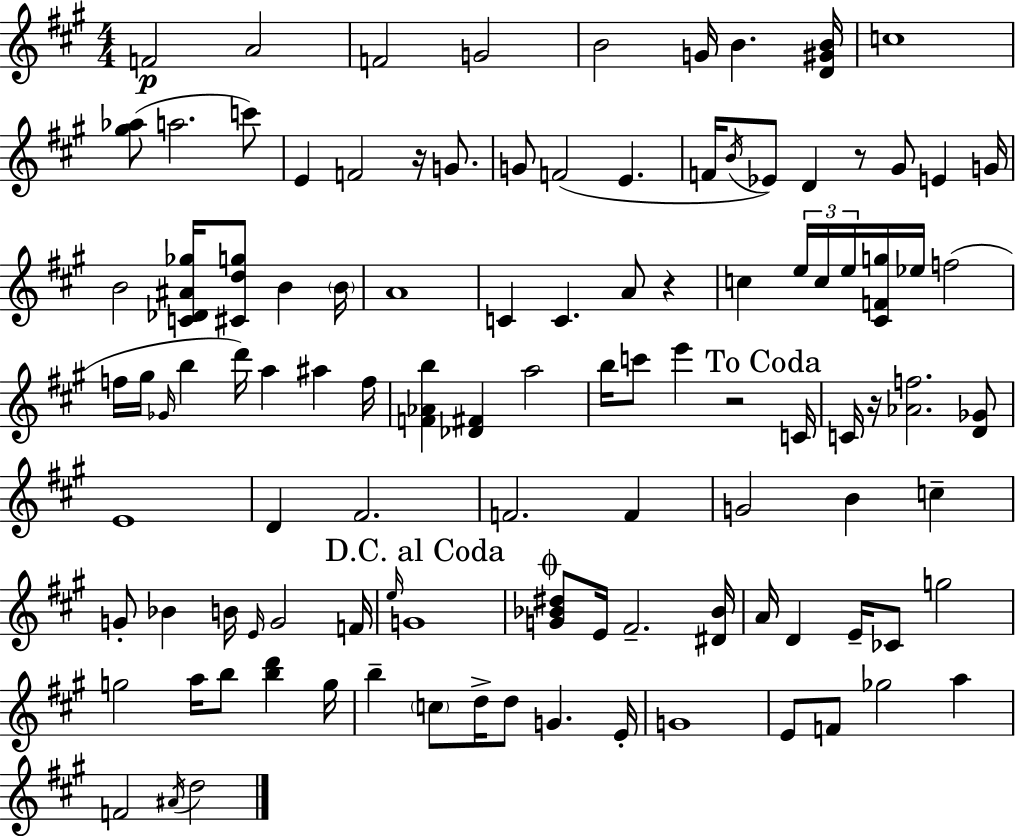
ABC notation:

X:1
T:
M:4/4
L:1/8
K:A
!p!=F4 A4 | =F4 =G4 | B4 =G/2 B3 [D^GB]/2 | =c8 |
([g_a] =a6 =c') | E2 =F4 z/2 =G3/2 | =G (=F4 E3 | =F/2 {/B/2} _E) D2 z G =E2 =G/2 |
B4 [=C_D^A_g]/2 [^C=d=g] B2 B/2 | A8 | =C2 =C3 A z2 | =c2 (3e/2 =c/2 e/2 [^C=F=g]/2 _e/2 (=f4 |
=f/2 g/2 {_G/2} b2 d'/2) a2 ^a2 =f/2 | [=F_Ab]2 [_D^F]2 =a4 | b/2 =c' e'2 z4 =C/2 "^To Coda"| =C/2 z/2 [_A=f]6 [D_G] |
E8 | D2 F6 | =F6 =F2 | =G4 B2 !tenuto!=c2 |
.=G _B2 =B/2 {E/2} =G4 =F/2 | {e/2} =G8 "^D.C. al Coda"| !coda![=G_B^d] E/2 !tenuto!F6 [^D_B]/2 | A/2 D2 !tenuto!E/2 _C =g4 |
=g4 a/2 b [bd']2 =g/2 | !tenuto!b2 =c !accent!d/2 d =G3 .E/2 | =G8 | E =F _g4 a2 |
=F4 {/^A/2} d4 |]